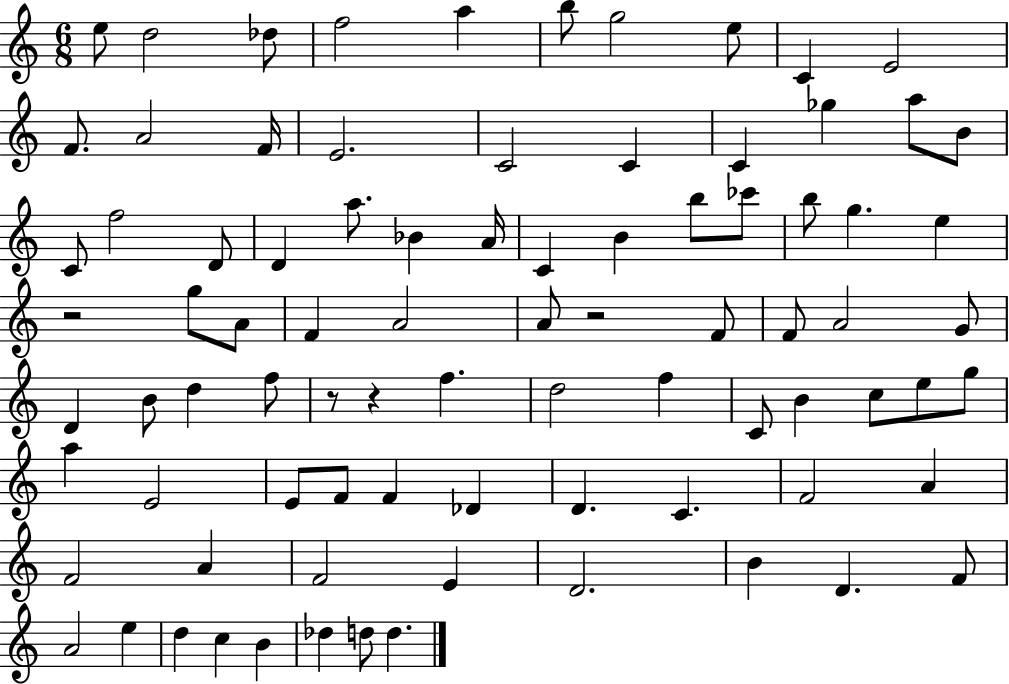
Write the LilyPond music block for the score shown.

{
  \clef treble
  \numericTimeSignature
  \time 6/8
  \key c \major
  e''8 d''2 des''8 | f''2 a''4 | b''8 g''2 e''8 | c'4 e'2 | \break f'8. a'2 f'16 | e'2. | c'2 c'4 | c'4 ges''4 a''8 b'8 | \break c'8 f''2 d'8 | d'4 a''8. bes'4 a'16 | c'4 b'4 b''8 ces'''8 | b''8 g''4. e''4 | \break r2 g''8 a'8 | f'4 a'2 | a'8 r2 f'8 | f'8 a'2 g'8 | \break d'4 b'8 d''4 f''8 | r8 r4 f''4. | d''2 f''4 | c'8 b'4 c''8 e''8 g''8 | \break a''4 e'2 | e'8 f'8 f'4 des'4 | d'4. c'4. | f'2 a'4 | \break f'2 a'4 | f'2 e'4 | d'2. | b'4 d'4. f'8 | \break a'2 e''4 | d''4 c''4 b'4 | des''4 d''8 d''4. | \bar "|."
}